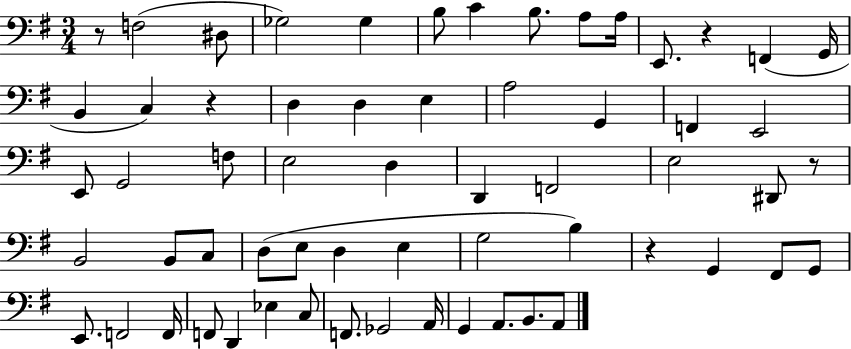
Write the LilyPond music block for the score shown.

{
  \clef bass
  \numericTimeSignature
  \time 3/4
  \key g \major
  r8 f2( dis8 | ges2) ges4 | b8 c'4 b8. a8 a16 | e,8. r4 f,4( g,16 | \break b,4 c4) r4 | d4 d4 e4 | a2 g,4 | f,4 e,2 | \break e,8 g,2 f8 | e2 d4 | d,4 f,2 | e2 dis,8 r8 | \break b,2 b,8 c8 | d8( e8 d4 e4 | g2 b4) | r4 g,4 fis,8 g,8 | \break e,8. f,2 f,16 | f,8 d,4 ees4 c8 | f,8. ges,2 a,16 | g,4 a,8. b,8. a,8 | \break \bar "|."
}